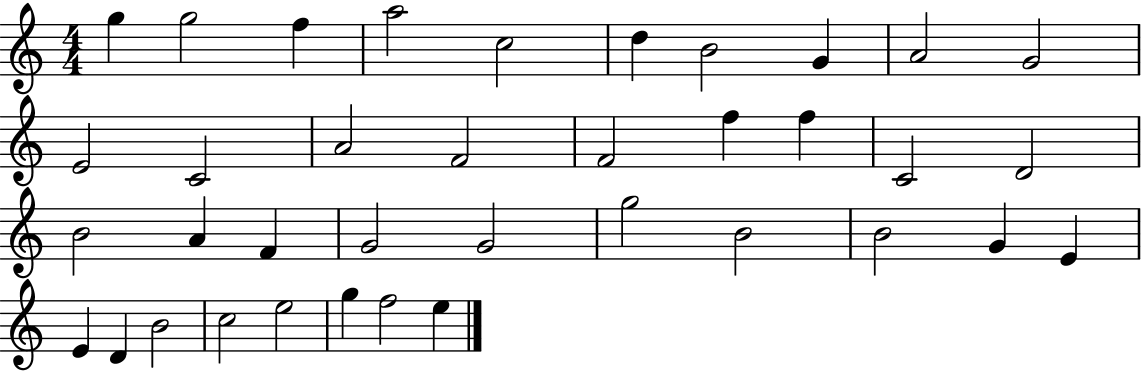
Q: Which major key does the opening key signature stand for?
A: C major